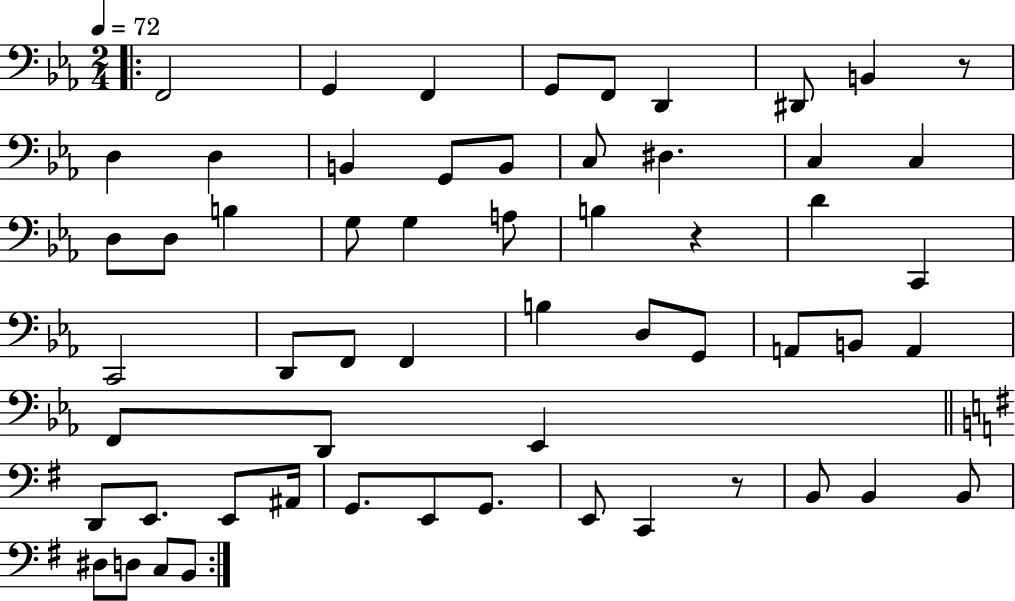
{
  \clef bass
  \numericTimeSignature
  \time 2/4
  \key ees \major
  \tempo 4 = 72
  \repeat volta 2 { \bar ".|:" f,2 | g,4 f,4 | g,8 f,8 d,4 | dis,8 b,4 r8 | \break d4 d4 | b,4 g,8 b,8 | c8 dis4. | c4 c4 | \break d8 d8 b4 | g8 g4 a8 | b4 r4 | d'4 c,4 | \break c,2 | d,8 f,8 f,4 | b4 d8 g,8 | a,8 b,8 a,4 | \break f,8 d,8 ees,4 | \bar "||" \break \key e \minor d,8 e,8. e,8 ais,16 | g,8. e,8 g,8. | e,8 c,4 r8 | b,8 b,4 b,8 | \break dis8 d8 c8 b,8 | }
}